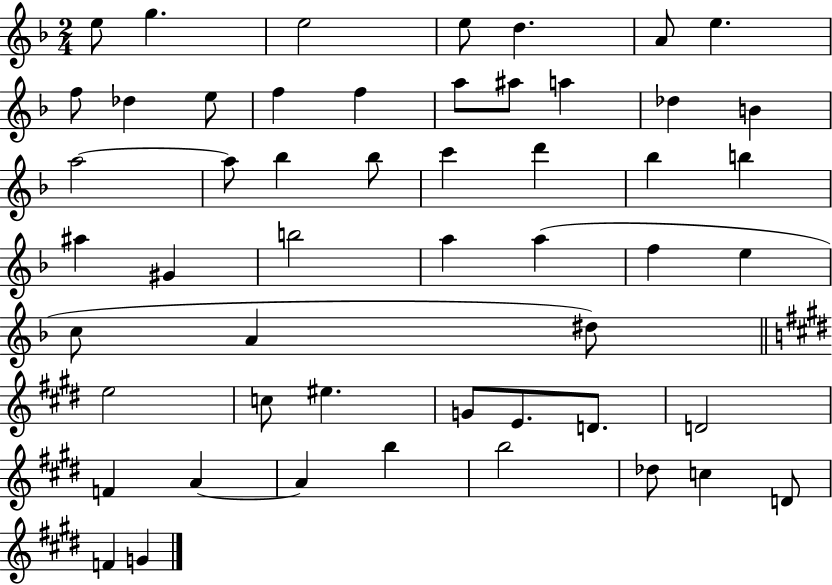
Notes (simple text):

E5/e G5/q. E5/h E5/e D5/q. A4/e E5/q. F5/e Db5/q E5/e F5/q F5/q A5/e A#5/e A5/q Db5/q B4/q A5/h A5/e Bb5/q Bb5/e C6/q D6/q Bb5/q B5/q A#5/q G#4/q B5/h A5/q A5/q F5/q E5/q C5/e A4/q D#5/e E5/h C5/e E#5/q. G4/e E4/e. D4/e. D4/h F4/q A4/q A4/q B5/q B5/h Db5/e C5/q D4/e F4/q G4/q